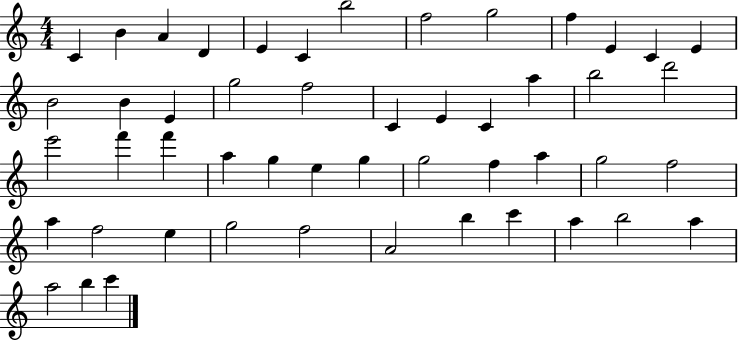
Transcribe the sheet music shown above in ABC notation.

X:1
T:
M:4/4
L:1/8
K:C
C2 B2 A2 D2 | E2 C2 b4 | f4 g4 | f2 E2 C2 E2 |
B4 B2 E2 | g4 f4 | C2 E2 C2 a2 | b4 d'4 |
e'4 f'2 f'2 | a2 g2 e2 g2 | g4 f2 a2 | g4 f4 |
a2 f4 e2 | g4 f4 | A4 b2 c'2 | a2 b4 a2 |
a4 b2 c'2 |]